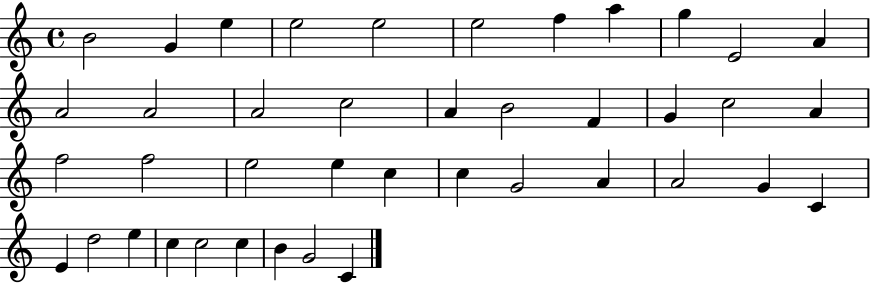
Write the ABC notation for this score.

X:1
T:
M:C
L:1/8
K:C
B4 G2 e2 | e4 e4 | e4 f2 a2 | g2 E4 A2 |
A4 A4 | A4 c4 | A2 B4 F2 | G2 c4 A2 |
f4 f4 | e4 e2 c2 | c2 G4 A2 | A4 G2 C2 |
E2 d4 e2 | c2 c4 c2 | B2 G4 C2 |]